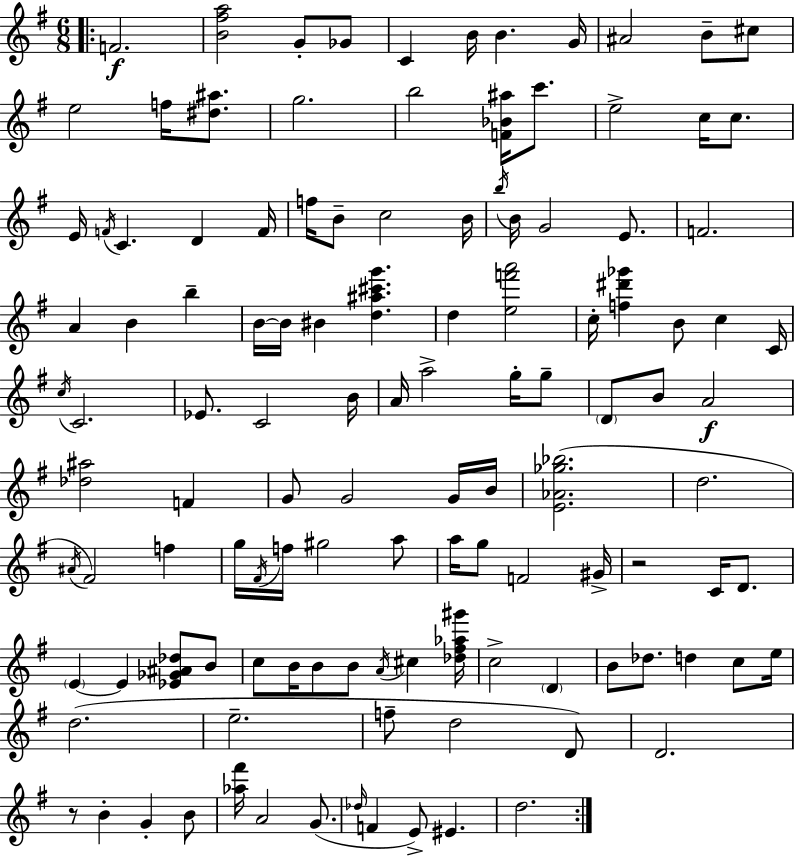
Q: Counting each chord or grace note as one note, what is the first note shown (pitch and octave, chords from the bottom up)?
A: F4